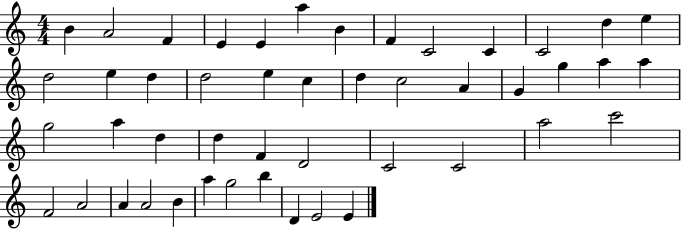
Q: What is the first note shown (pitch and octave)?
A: B4